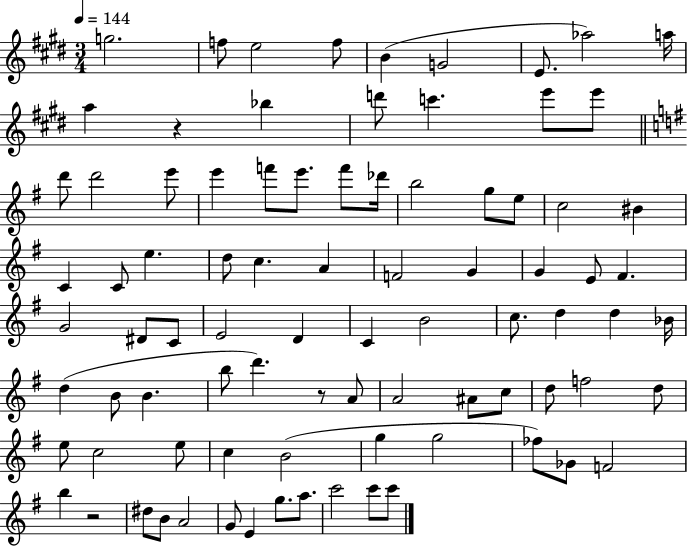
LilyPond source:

{
  \clef treble
  \numericTimeSignature
  \time 3/4
  \key e \major
  \tempo 4 = 144
  g''2. | f''8 e''2 f''8 | b'4( g'2 | e'8. aes''2) a''16 | \break a''4 r4 bes''4 | d'''8 c'''4. e'''8 e'''8 | \bar "||" \break \key e \minor d'''8 d'''2 e'''8 | e'''4 f'''8 e'''8. f'''8 des'''16 | b''2 g''8 e''8 | c''2 bis'4 | \break c'4 c'8 e''4. | d''8 c''4. a'4 | f'2 g'4 | g'4 e'8 fis'4. | \break g'2 dis'8 c'8 | e'2 d'4 | c'4 b'2 | c''8. d''4 d''4 bes'16 | \break d''4( b'8 b'4. | b''8 d'''4.) r8 a'8 | a'2 ais'8 c''8 | d''8 f''2 d''8 | \break e''8 c''2 e''8 | c''4 b'2( | g''4 g''2 | fes''8) ges'8 f'2 | \break b''4 r2 | dis''8 b'8 a'2 | g'8 e'4 g''8. a''8. | c'''2 c'''8 c'''8 | \break \bar "|."
}